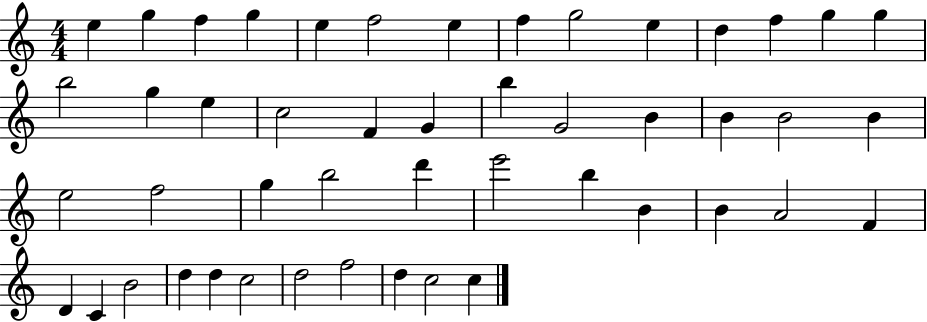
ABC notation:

X:1
T:
M:4/4
L:1/8
K:C
e2 g2 f2 g2 | e2 f4 e2 | f2 g4 e2 | d2 f2 g2 g2 |
b4 g2 e2 | c4 F2 G2 | b2 G4 B2 | B2 B4 B2 |
e4 f4 | g2 b4 d'2 | e'4 b2 B2 | B2 A4 F2 |
D2 C2 B4 | d2 d2 c4 | d4 f4 | d2 c4 c2 |]